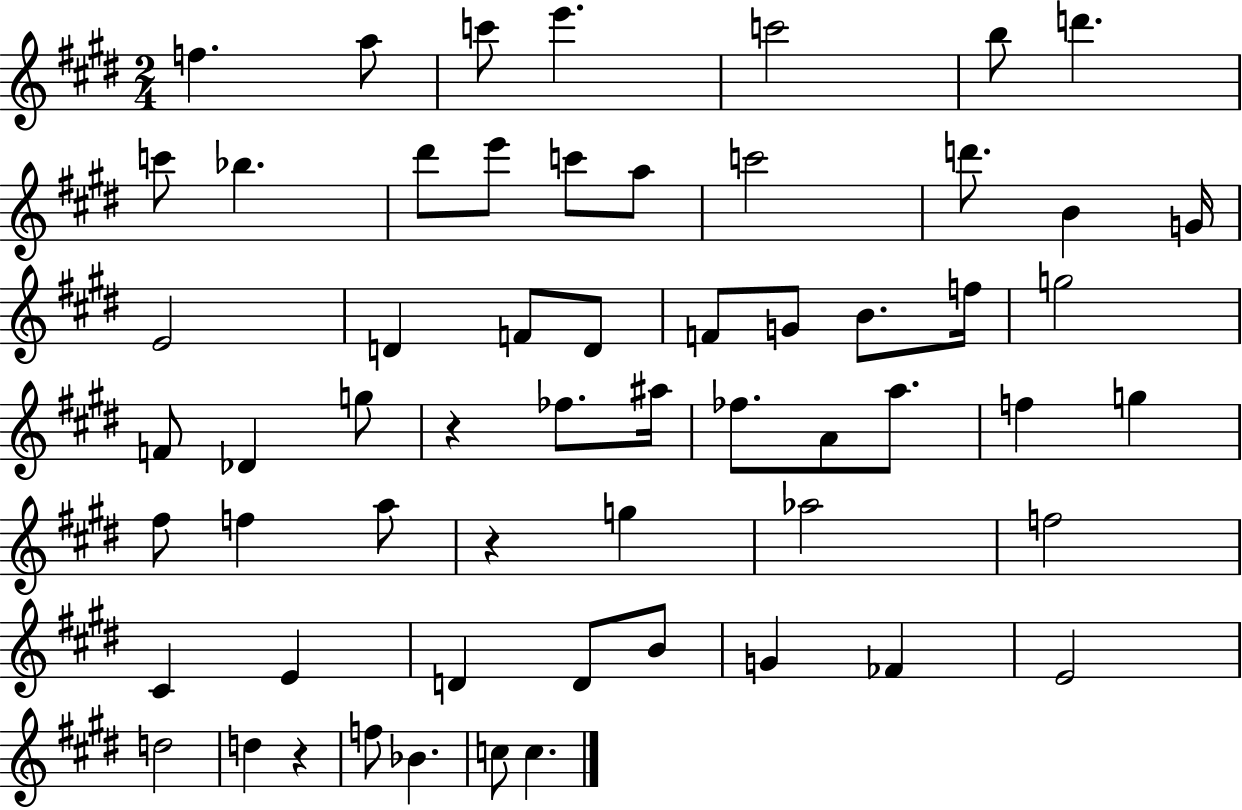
{
  \clef treble
  \numericTimeSignature
  \time 2/4
  \key e \major
  f''4. a''8 | c'''8 e'''4. | c'''2 | b''8 d'''4. | \break c'''8 bes''4. | dis'''8 e'''8 c'''8 a''8 | c'''2 | d'''8. b'4 g'16 | \break e'2 | d'4 f'8 d'8 | f'8 g'8 b'8. f''16 | g''2 | \break f'8 des'4 g''8 | r4 fes''8. ais''16 | fes''8. a'8 a''8. | f''4 g''4 | \break fis''8 f''4 a''8 | r4 g''4 | aes''2 | f''2 | \break cis'4 e'4 | d'4 d'8 b'8 | g'4 fes'4 | e'2 | \break d''2 | d''4 r4 | f''8 bes'4. | c''8 c''4. | \break \bar "|."
}